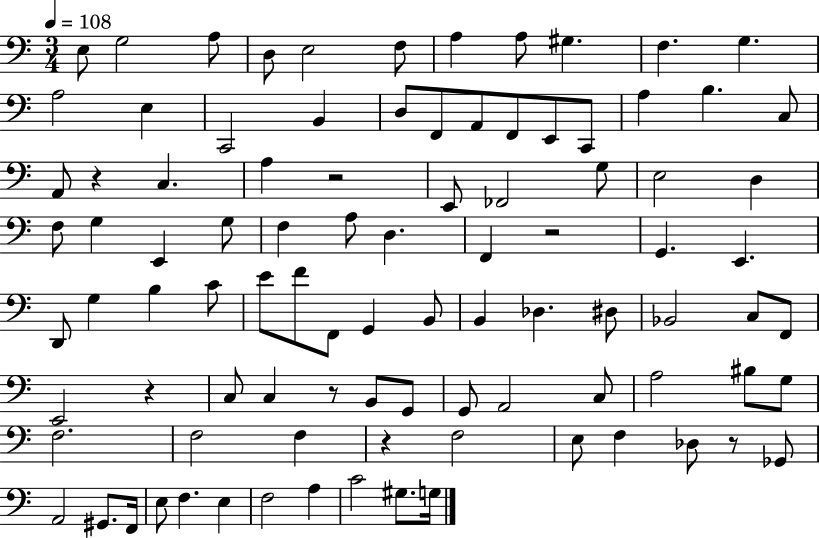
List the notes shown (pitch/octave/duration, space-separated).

E3/e G3/h A3/e D3/e E3/h F3/e A3/q A3/e G#3/q. F3/q. G3/q. A3/h E3/q C2/h B2/q D3/e F2/e A2/e F2/e E2/e C2/e A3/q B3/q. C3/e A2/e R/q C3/q. A3/q R/h E2/e Fb2/h G3/e E3/h D3/q F3/e G3/q E2/q G3/e F3/q A3/e D3/q. F2/q R/h G2/q. E2/q. D2/e G3/q B3/q C4/e E4/e F4/e F2/e G2/q B2/e B2/q Db3/q. D#3/e Bb2/h C3/e F2/e E2/h R/q C3/e C3/q R/e B2/e G2/e G2/e A2/h C3/e A3/h B#3/e G3/e F3/h. F3/h F3/q R/q F3/h E3/e F3/q Db3/e R/e Gb2/e A2/h G#2/e. F2/s E3/e F3/q. E3/q F3/h A3/q C4/h G#3/e. G3/s